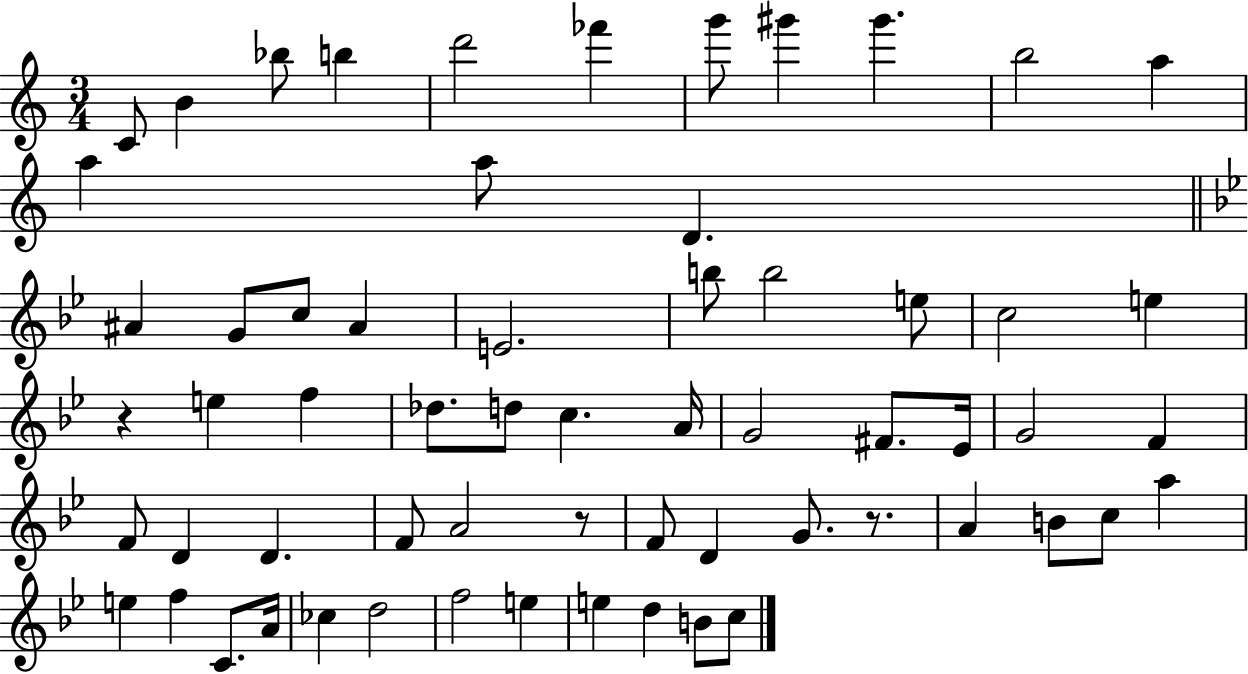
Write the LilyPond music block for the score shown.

{
  \clef treble
  \numericTimeSignature
  \time 3/4
  \key c \major
  c'8 b'4 bes''8 b''4 | d'''2 fes'''4 | g'''8 gis'''4 gis'''4. | b''2 a''4 | \break a''4 a''8 d'4. | \bar "||" \break \key g \minor ais'4 g'8 c''8 ais'4 | e'2. | b''8 b''2 e''8 | c''2 e''4 | \break r4 e''4 f''4 | des''8. d''8 c''4. a'16 | g'2 fis'8. ees'16 | g'2 f'4 | \break f'8 d'4 d'4. | f'8 a'2 r8 | f'8 d'4 g'8. r8. | a'4 b'8 c''8 a''4 | \break e''4 f''4 c'8. a'16 | ces''4 d''2 | f''2 e''4 | e''4 d''4 b'8 c''8 | \break \bar "|."
}